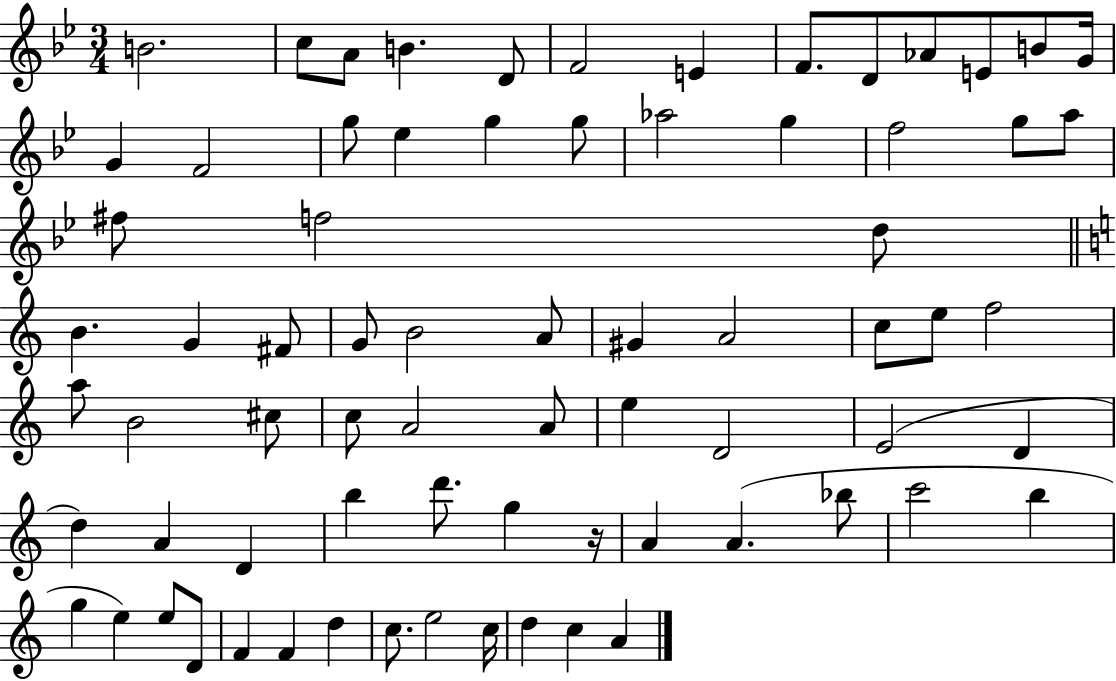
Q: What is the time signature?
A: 3/4